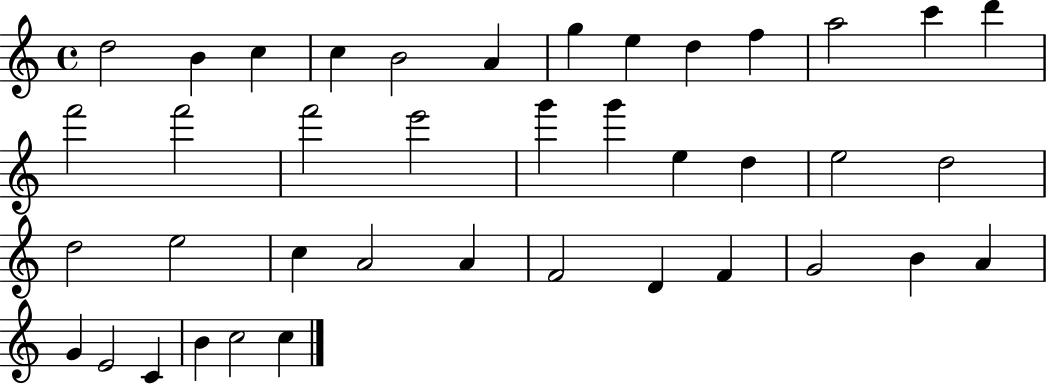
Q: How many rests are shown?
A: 0